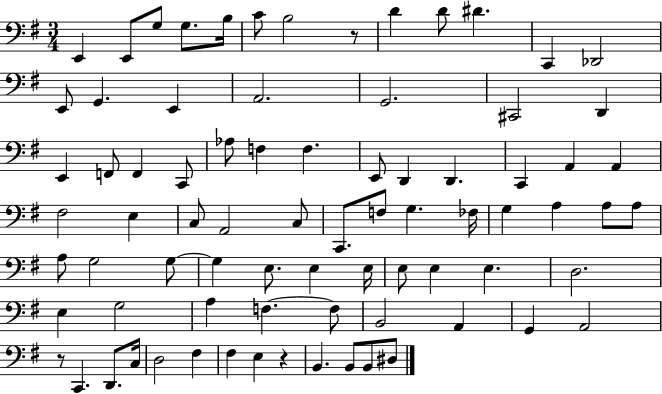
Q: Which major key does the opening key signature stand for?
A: G major